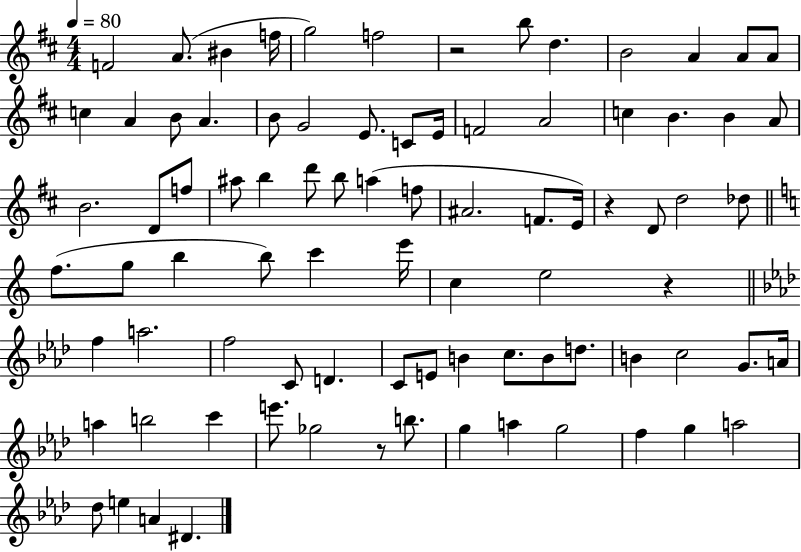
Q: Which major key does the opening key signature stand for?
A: D major